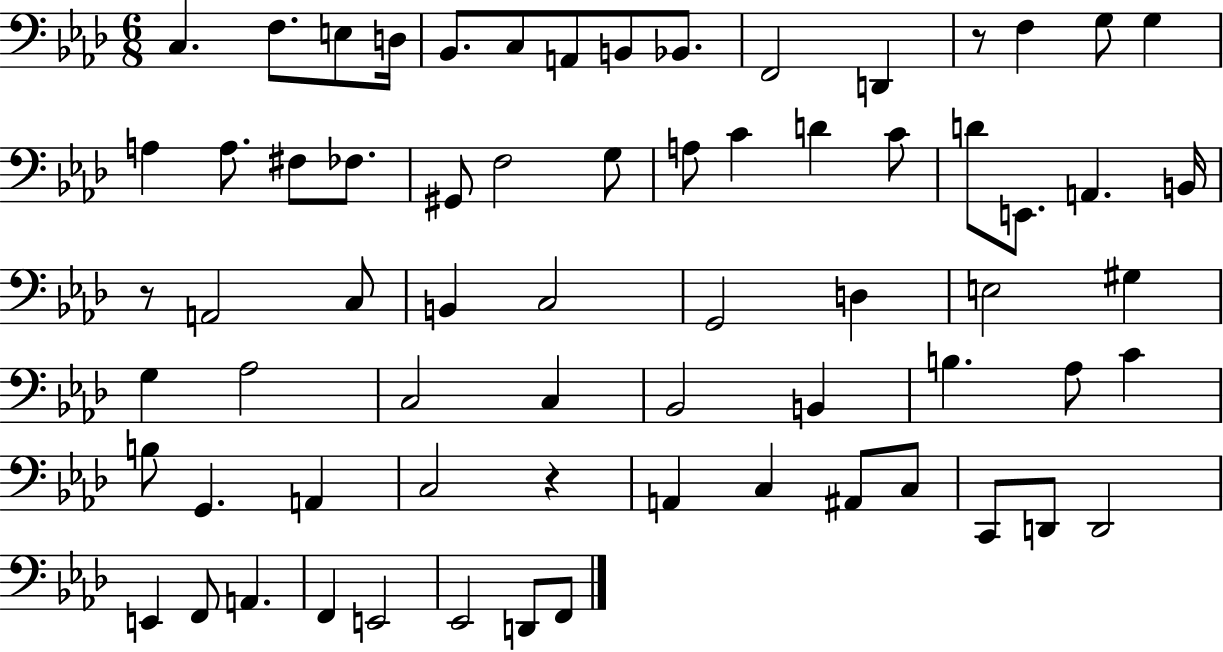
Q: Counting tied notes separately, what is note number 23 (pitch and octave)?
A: C4